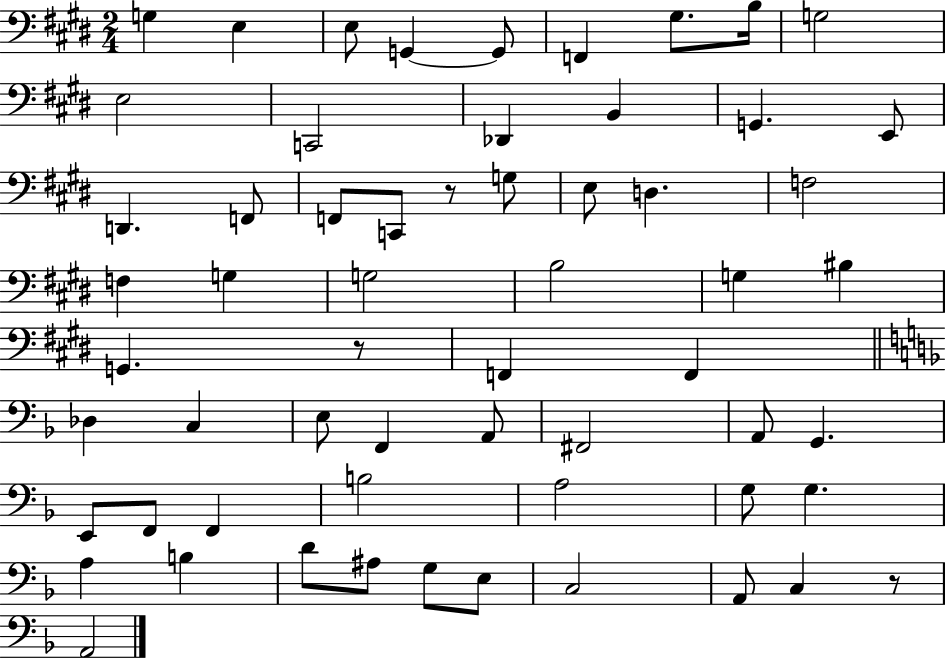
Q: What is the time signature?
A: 2/4